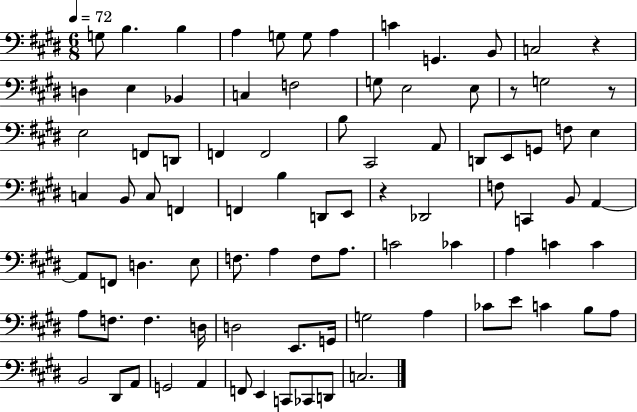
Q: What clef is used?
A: bass